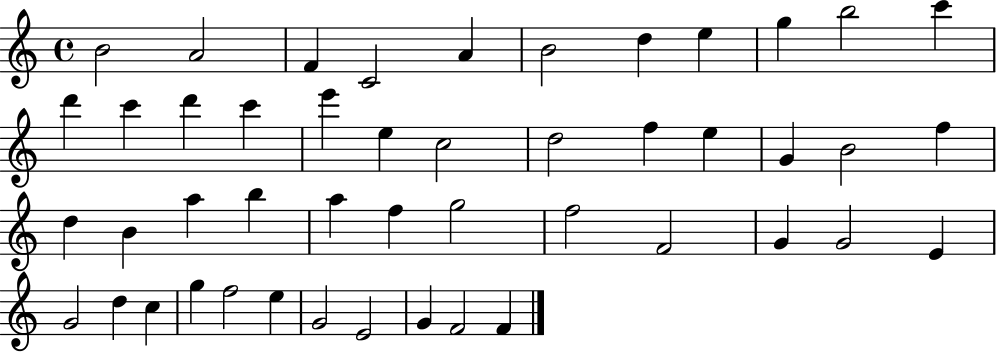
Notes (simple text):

B4/h A4/h F4/q C4/h A4/q B4/h D5/q E5/q G5/q B5/h C6/q D6/q C6/q D6/q C6/q E6/q E5/q C5/h D5/h F5/q E5/q G4/q B4/h F5/q D5/q B4/q A5/q B5/q A5/q F5/q G5/h F5/h F4/h G4/q G4/h E4/q G4/h D5/q C5/q G5/q F5/h E5/q G4/h E4/h G4/q F4/h F4/q